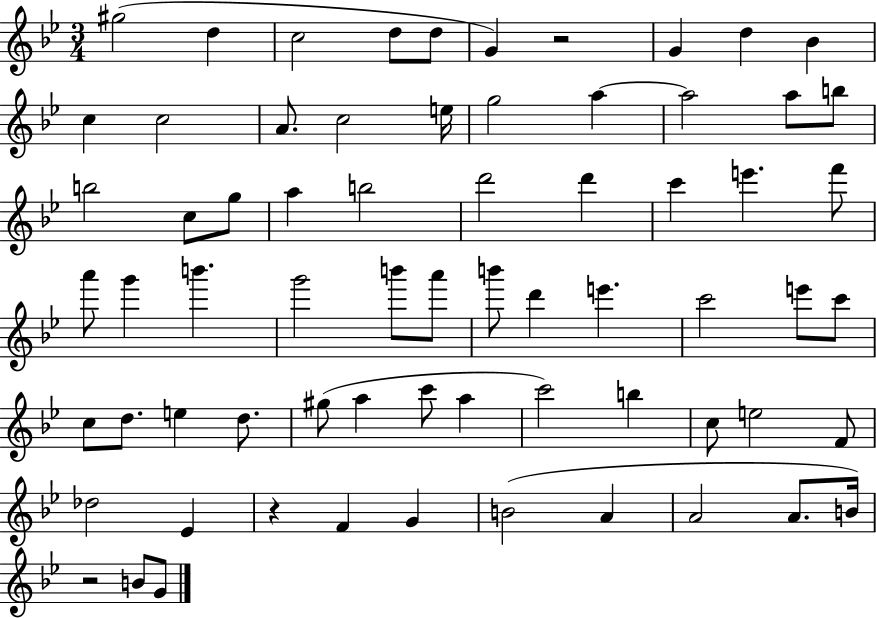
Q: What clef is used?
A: treble